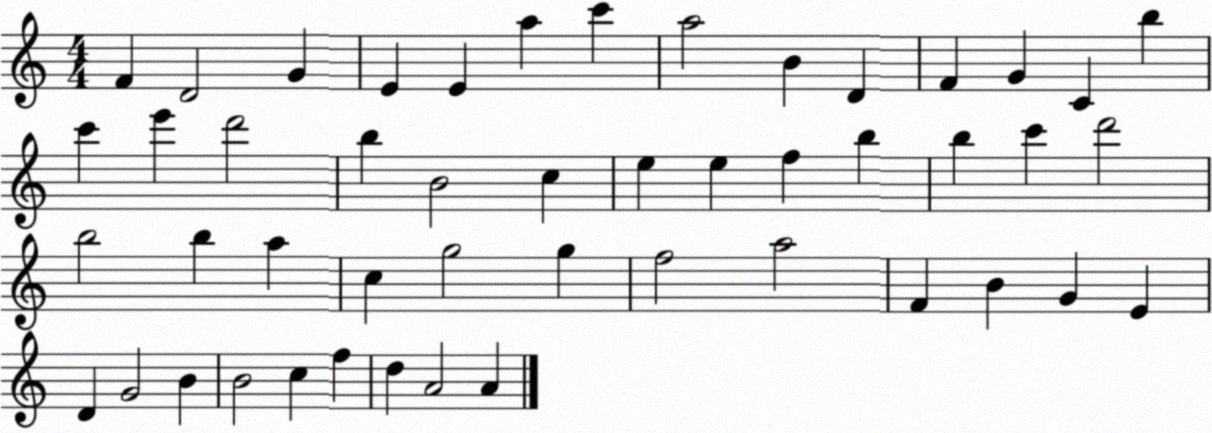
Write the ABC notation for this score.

X:1
T:
M:4/4
L:1/8
K:C
F2 D4 G2 | E2 E2 a2 c'2 | a4 B2 D2 | F2 G2 C2 b2 |
c'2 e'2 d'4 | b2 B4 c2 | e2 e2 f2 b2 | b2 c'2 d'4 |
b4 b2 a2 | c2 g4 g2 | f4 a4 | F2 B2 G2 E2 |
D2 G4 B2 | B4 c2 f2 | d2 A4 A2 |]